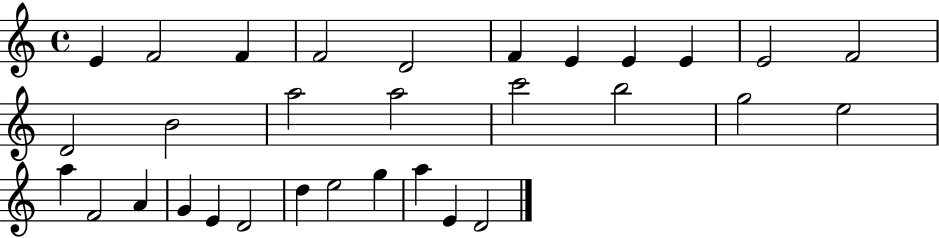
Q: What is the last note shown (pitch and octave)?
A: D4